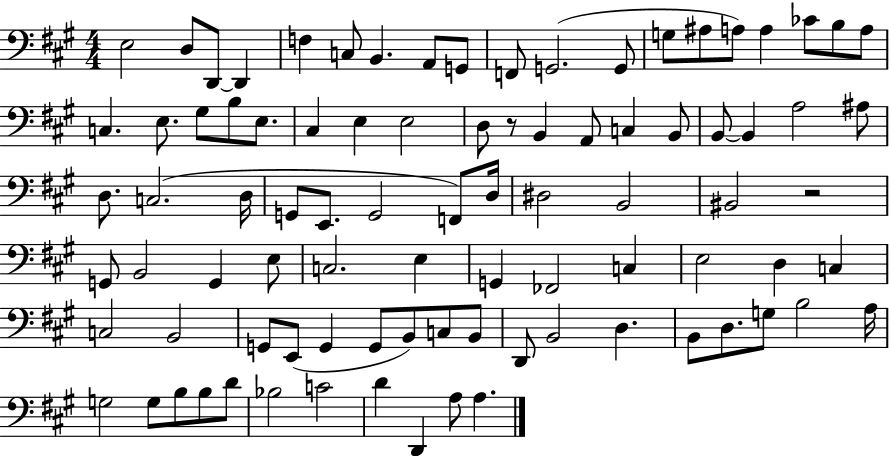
{
  \clef bass
  \numericTimeSignature
  \time 4/4
  \key a \major
  e2 d8 d,8~ d,4 | f4 c8 b,4. a,8 g,8 | f,8 g,2.( g,8 | g8 ais8 a8) a4 ces'8 b8 a8 | \break c4. e8. gis8 b8 e8. | cis4 e4 e2 | d8 r8 b,4 a,8 c4 b,8 | b,8~ b,4 a2 ais8 | \break d8. c2.( d16 | g,8 e,8. g,2 f,8) d16 | dis2 b,2 | bis,2 r2 | \break g,8 b,2 g,4 e8 | c2. e4 | g,4 fes,2 c4 | e2 d4 c4 | \break c2 b,2 | g,8 e,8( g,4 g,8 b,8) c8 b,8 | d,8 b,2 d4. | b,8 d8. g8 b2 a16 | \break g2 g8 b8 b8 d'8 | bes2 c'2 | d'4 d,4 a8 a4. | \bar "|."
}